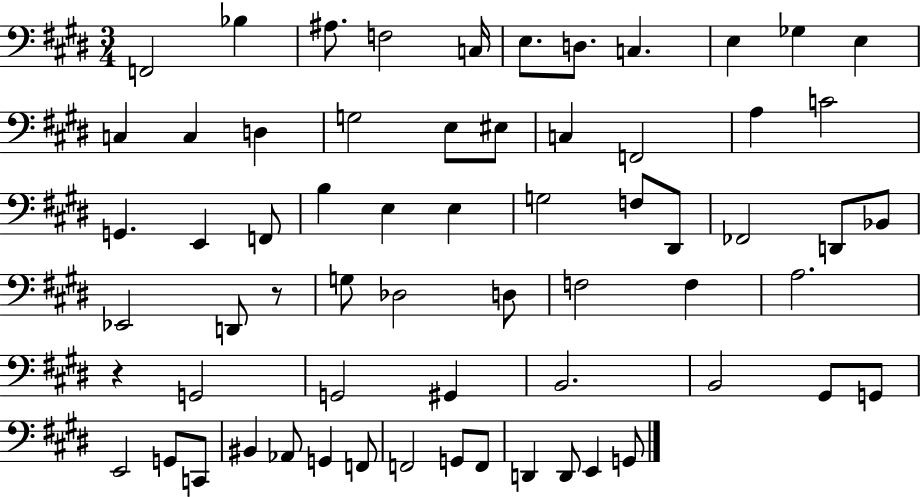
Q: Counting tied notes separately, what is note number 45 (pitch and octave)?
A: B2